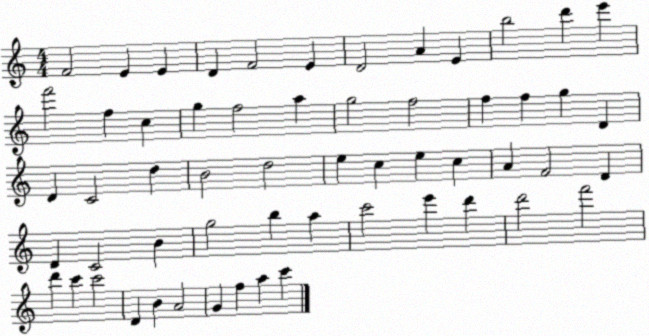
X:1
T:
M:4/4
L:1/8
K:C
F4 E2 E2 | D2 F4 E2 | D4 A2 E2 | b4 d'2 e'2 |
f'4 f2 c2 | g2 f4 a2 | g4 f4 | f2 f2 g2 D2 |
D2 C4 d2 | B4 d4 | e2 c2 e2 c2 | A2 F4 D2 |
D2 C4 B2 | g4 b2 a2 | c'4 e'2 d'2 | d'4 f'4 |
d'2 c'2 c'4 | D2 B2 A4 | G2 f2 a2 c'2 |]